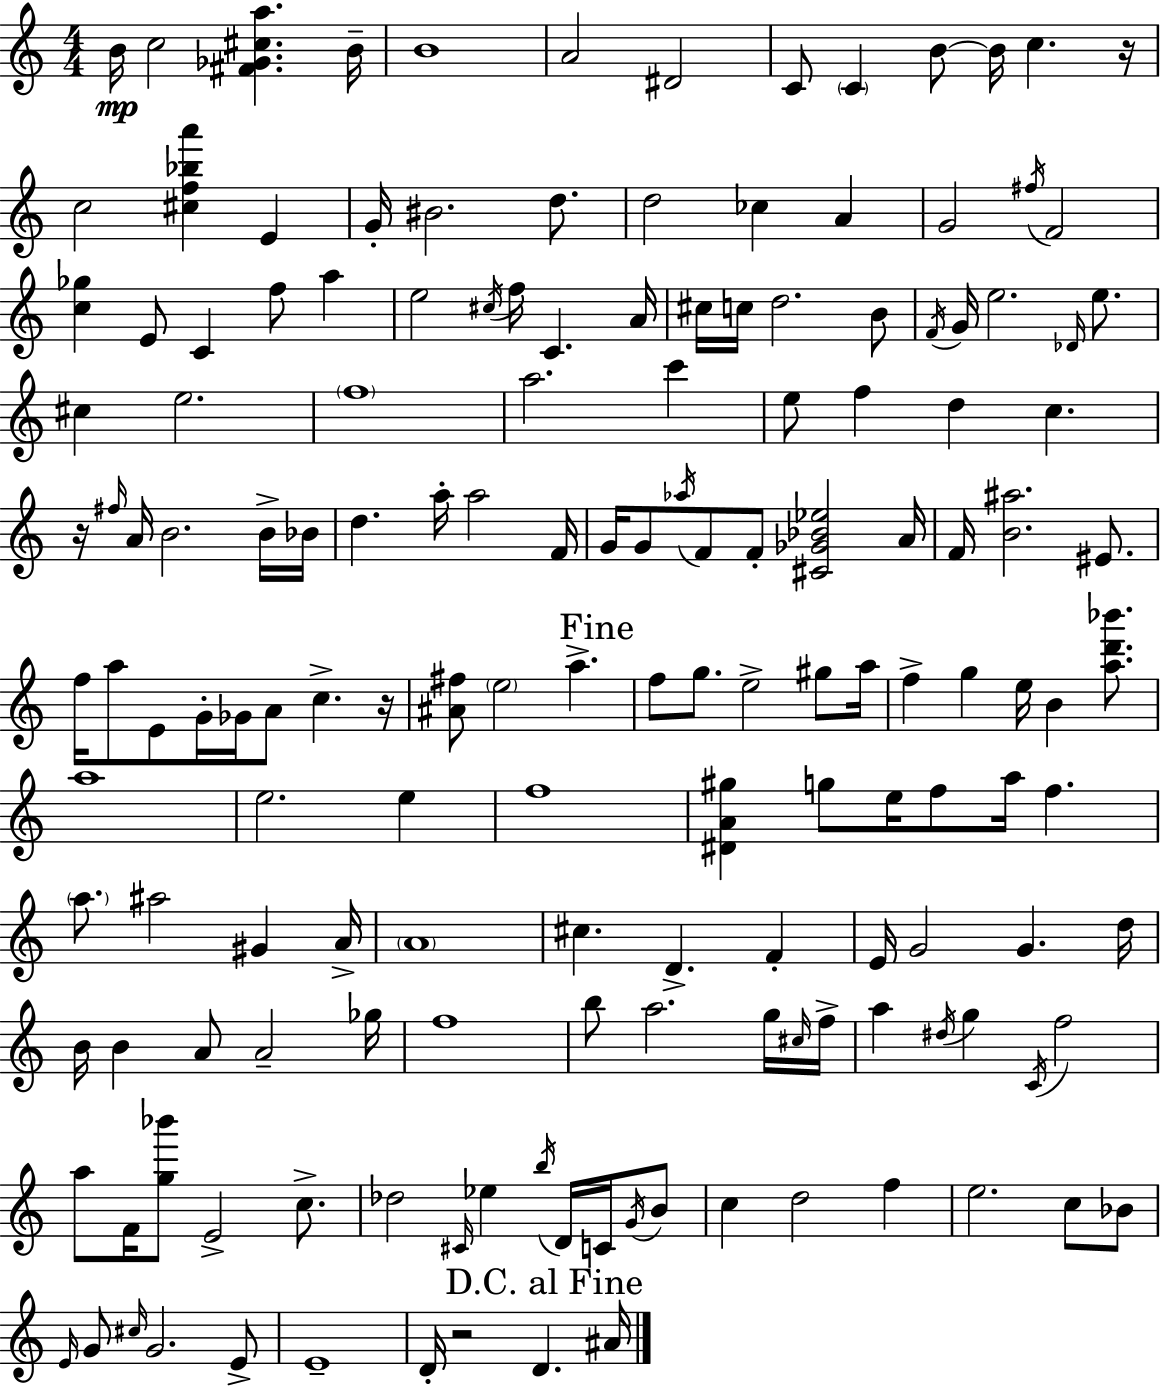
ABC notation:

X:1
T:
M:4/4
L:1/8
K:Am
!mp!B/2 c4 [^F_G^ca]3 !tenuto!B/2 | B8 | A4 ^D4 | C C2 B- B/2 c3 z/2 |
c4 [^cf_ba']2 E2 | .G/2 ^B6 d3/2 | d4 _c2 A2 | G4 {/^f/2} =F4 |
[c_g]2 E C2 f a2 | e4 {/^c/2} f/2 =C3 A/2 | ^c/2 =c/2 d6 B | {/F/2} G/2 e6 {_D/2} e3/2 |
^c2 e6 | f8 | a6 c'2 | e f2 d2 c3 |
z/2 {^f/2} A/2 B6 !accent!B/2 _B/2 | d3 .a/2 a4 F/2 | G/2 G {/_a/2} F .F [^C_G_B_e]4 =A/2 | F/2 [B^a]6 ^E3/2 |
f/2 a E .G/2 _G/2 A !accent!c3 z/2 | [^A^f] e4 !accent!=a3 "^Fine"| f g3/2 !accent!e4 ^g a/2 | !accent!f2 g2 e/2 B2 [ad'_b']3/2 |
a8 | e6 e2 | f8 | [^DA^g]2 =g e/2 f a/2 f3 |
a3/2 ^a4 ^G2 !accent!=A/2 | A8 | ^c3 !accent!D3 .F2 | E/2 G4 G3 d/2 |
B/2 B2 A !tenuto!A4 _g/2 | f8 | b a6 g/2 {^c/2} !accent!f/2 | a2 {/^d/2} g2 {/C/2} f4 |
a F/2 [g_b'] !accent!E4 !accent!c3/2 | _d4 {^C/2} _e2 {/b/2} =D/2 =C/2 {/G/2} B | c2 d4 f2 | e6 c _B |
{E/2} G {^c/2} G6 !accent!E | !tenuto!E8 | .D/2 z4 D3 ^A/2 "^D.C. al Fine"|]